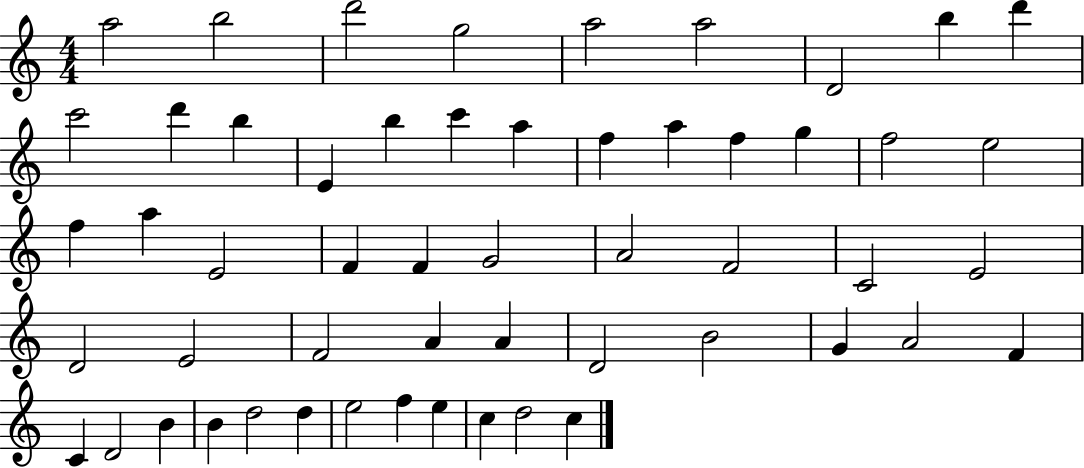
{
  \clef treble
  \numericTimeSignature
  \time 4/4
  \key c \major
  a''2 b''2 | d'''2 g''2 | a''2 a''2 | d'2 b''4 d'''4 | \break c'''2 d'''4 b''4 | e'4 b''4 c'''4 a''4 | f''4 a''4 f''4 g''4 | f''2 e''2 | \break f''4 a''4 e'2 | f'4 f'4 g'2 | a'2 f'2 | c'2 e'2 | \break d'2 e'2 | f'2 a'4 a'4 | d'2 b'2 | g'4 a'2 f'4 | \break c'4 d'2 b'4 | b'4 d''2 d''4 | e''2 f''4 e''4 | c''4 d''2 c''4 | \break \bar "|."
}